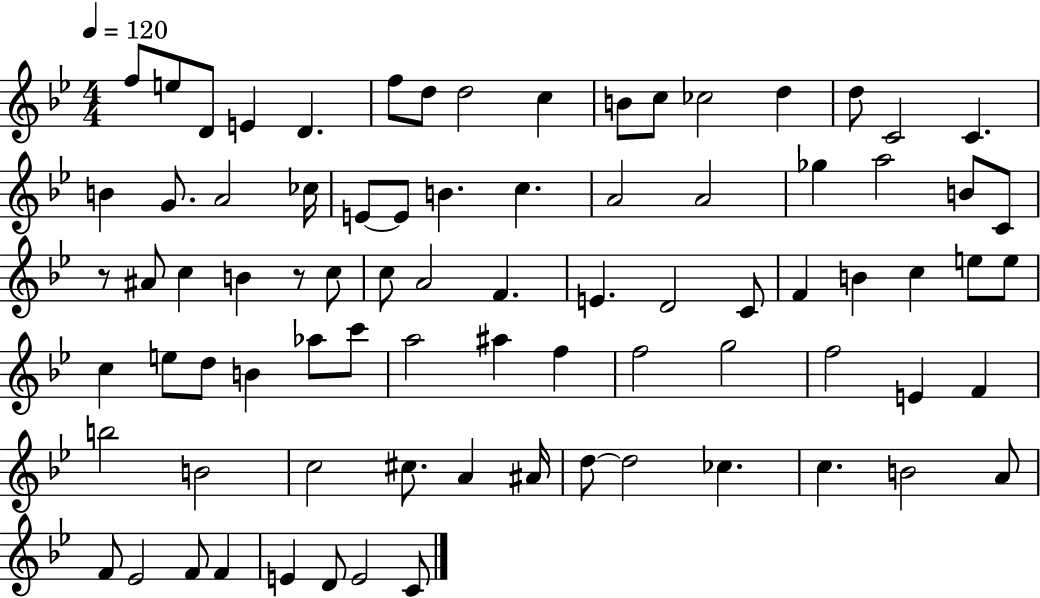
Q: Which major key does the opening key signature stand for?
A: Bb major